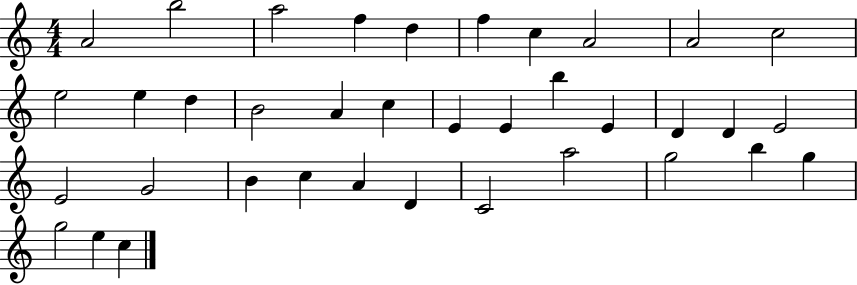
{
  \clef treble
  \numericTimeSignature
  \time 4/4
  \key c \major
  a'2 b''2 | a''2 f''4 d''4 | f''4 c''4 a'2 | a'2 c''2 | \break e''2 e''4 d''4 | b'2 a'4 c''4 | e'4 e'4 b''4 e'4 | d'4 d'4 e'2 | \break e'2 g'2 | b'4 c''4 a'4 d'4 | c'2 a''2 | g''2 b''4 g''4 | \break g''2 e''4 c''4 | \bar "|."
}